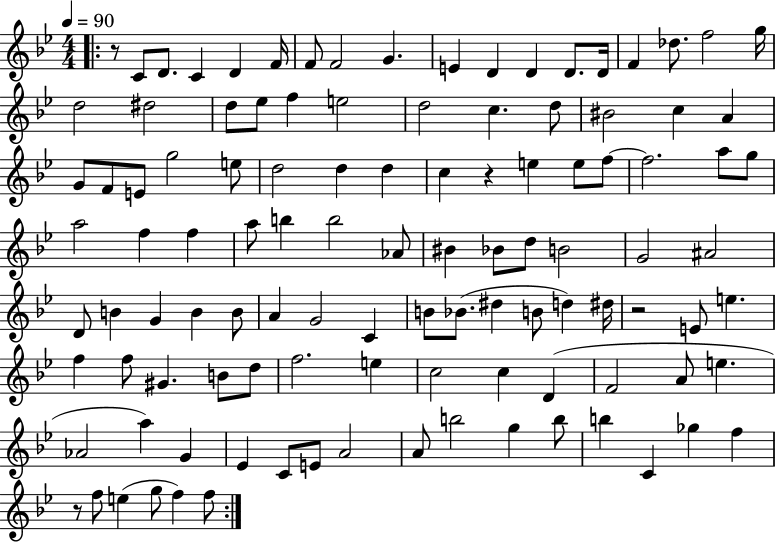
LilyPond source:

{
  \clef treble
  \numericTimeSignature
  \time 4/4
  \key bes \major
  \tempo 4 = 90
  \repeat volta 2 { \bar ".|:" r8 c'8 d'8. c'4 d'4 f'16 | f'8 f'2 g'4. | e'4 d'4 d'4 d'8. d'16 | f'4 des''8. f''2 g''16 | \break d''2 dis''2 | d''8 ees''8 f''4 e''2 | d''2 c''4. d''8 | bis'2 c''4 a'4 | \break g'8 f'8 e'8 g''2 e''8 | d''2 d''4 d''4 | c''4 r4 e''4 e''8 f''8~ | f''2. a''8 g''8 | \break a''2 f''4 f''4 | a''8 b''4 b''2 aes'8 | bis'4 bes'8 d''8 b'2 | g'2 ais'2 | \break d'8 b'4 g'4 b'4 b'8 | a'4 g'2 c'4 | b'8 bes'8.( dis''4 b'8 d''4) dis''16 | r2 e'8 e''4. | \break f''4 f''8 gis'4. b'8 d''8 | f''2. e''4 | c''2 c''4 d'4( | f'2 a'8 e''4. | \break aes'2 a''4) g'4 | ees'4 c'8 e'8 a'2 | a'8 b''2 g''4 b''8 | b''4 c'4 ges''4 f''4 | \break r8 f''8 e''4( g''8 f''4) f''8 | }
}